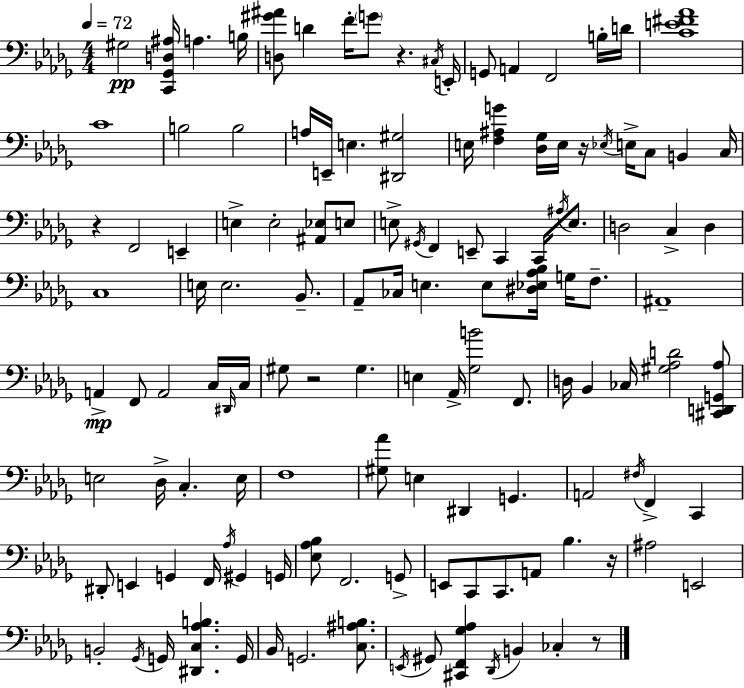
{
  \clef bass
  \numericTimeSignature
  \time 4/4
  \key bes \minor
  \tempo 4 = 72
  gis2\pp <c, ges, d ais>16 a4. b16 | <d gis' ais'>8 d'4 f'16-. \parenthesize g'8 r4. \acciaccatura { cis16 } e,16-. | g,8 a,4 f,2 b16-. d'16 | <c' e' fis' aes'>1 | \break c'1 | b2 b2 | a16 e,16-- e4. <dis, gis>2 | e16 <f ais g'>4 <des ges>16 e16 r16 \acciaccatura { ees16 } e16-> c8 b,4 c16 | \break r4 f,2 e,4-- | e4-> e2-. <ais, ees>8 e8 | e8-> \acciaccatura { gis,16 } f,4 e,8-- c,4 c,16 \acciaccatura { ais16 } e8. | d2 c4-> d4 | \break c1 | e16 e2. bes,8.-- | aes,8-- ces16 e4. e8 <dis ees aes bes>16 g16 f8.-- | ais,1-- | \break a,4->\mp f,8 a,2 c16 \grace { dis,16 } c16 | gis8 r2 gis4. | e4 aes,16-> <ges b'>2 f,8. | d16 bes,4 ces16 <gis aes d'>2 <cis, d, g, aes>8 | \break e2 des16-> c4.-. e16 | f1 | <gis aes'>8 e4 dis,4 g,4. | a,2 \acciaccatura { fis16 } f,4-> c,4 | \break dis,8-. e,4 g,4 f,16 \acciaccatura { aes16 } gis,4 g,16 | <ees aes bes>8 f,2. g,8-> | e,8 c,8 c,8. a,8 bes4. r16 | ais2 e,2 | \break b,2-. \acciaccatura { ges,16 } g,16 <dis, c aes b>4. g,16 | bes,16 g,2. <c ais b>8. | \acciaccatura { e,16 } gis,8 <cis, f, ges aes>4 \acciaccatura { des,16 } b,4 ces4-. r8 | \bar "|."
}